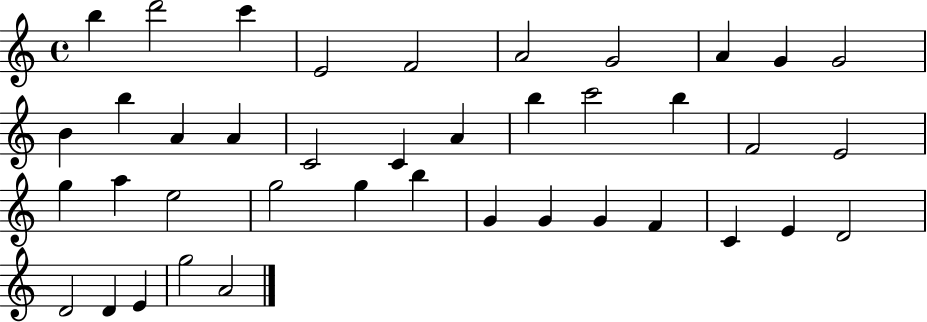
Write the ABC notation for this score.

X:1
T:
M:C
L:1/8
K:C
b2 d'4 c'2 | E4 F4 | A4 G4 | A2 G2 G4 |
B2 b2 A2 A2 | C4 C2 A2 | b2 c'4 b2 | F4 E4 |
g2 a2 e4 | g4 g2 b2 | G2 G2 G2 F2 | C2 E2 D4 |
D4 D2 E2 | g4 A4 |]